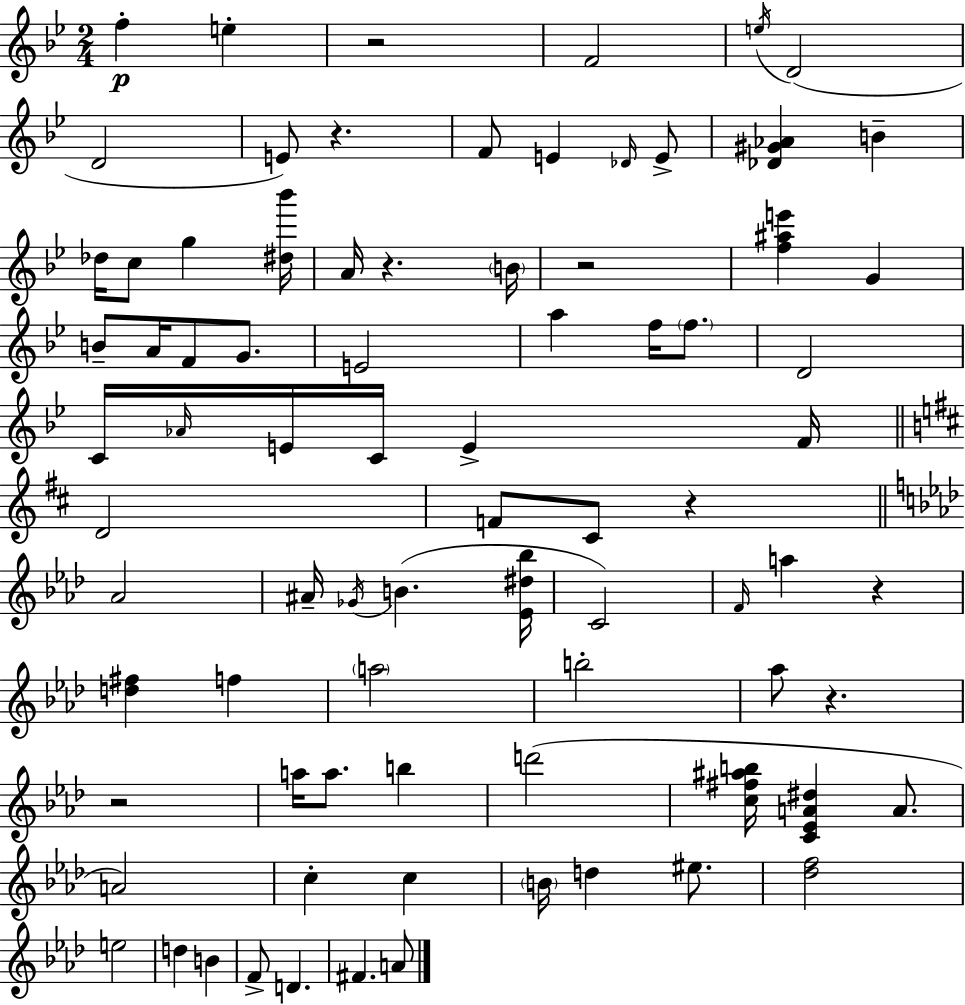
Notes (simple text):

F5/q E5/q R/h F4/h {E5/s} D4/h D4/h E4/e R/q. F4/e E4/q {Db4/s} E4/e [Db4,G#4,Ab4]/q B4/q Db5/s C5/e G5/q [D#5,Bb6]/s A4/s R/q. B4/s R/h [F5,A#5,E6]/q G4/q B4/e A4/s F4/e G4/e. E4/h A5/q F5/s F5/e. D4/h C4/s {Ab4/s} E4/s C4/s E4/q F4/s D4/h F4/e C#4/e R/q Ab4/h A#4/s {Gb4/s} B4/q. [Eb4,D#5,Bb5]/s C4/h {F4/s} A5/q R/q [D5,F#5]/q F5/q A5/h B5/h Ab5/e R/q. R/h A5/s A5/e. B5/q D6/h [C5,F#5,A#5,B5]/s [C4,Eb4,A4,D#5]/q A4/e. A4/h C5/q C5/q B4/s D5/q E#5/e. [Db5,F5]/h E5/h D5/q B4/q F4/e D4/q. F#4/q. A4/e